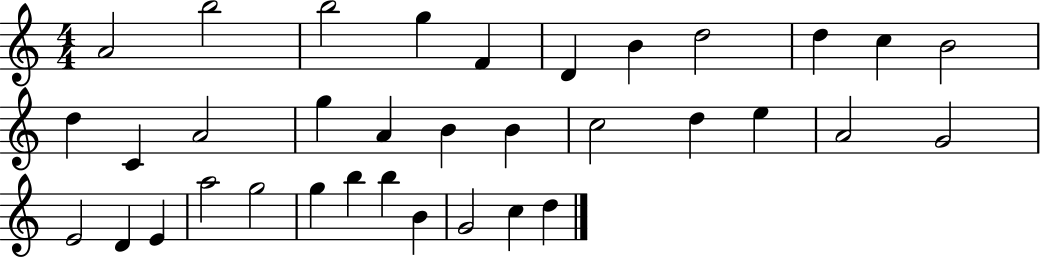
A4/h B5/h B5/h G5/q F4/q D4/q B4/q D5/h D5/q C5/q B4/h D5/q C4/q A4/h G5/q A4/q B4/q B4/q C5/h D5/q E5/q A4/h G4/h E4/h D4/q E4/q A5/h G5/h G5/q B5/q B5/q B4/q G4/h C5/q D5/q